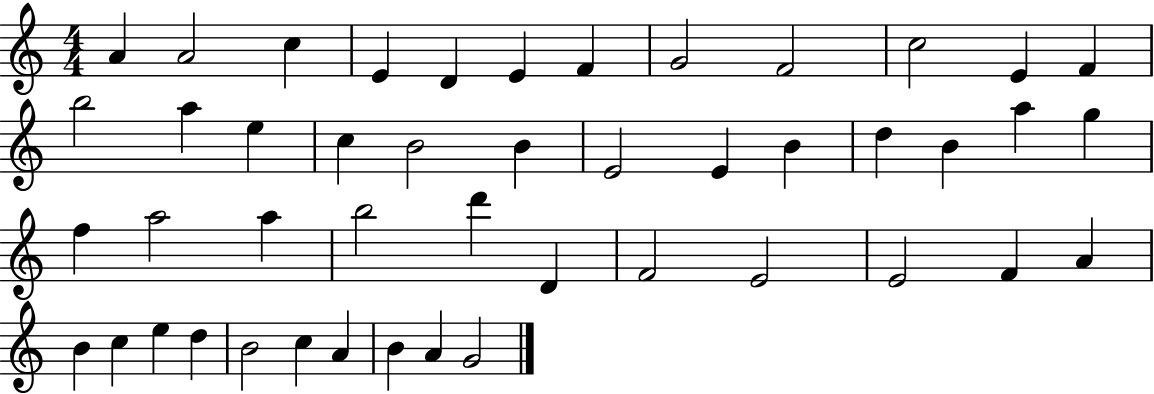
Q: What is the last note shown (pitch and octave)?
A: G4